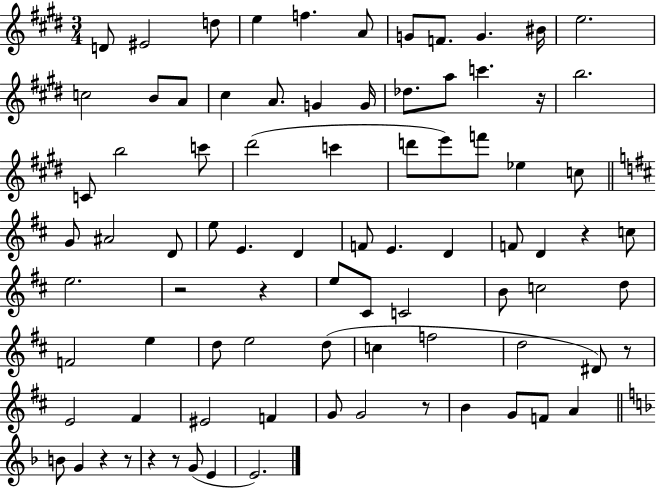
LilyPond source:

{
  \clef treble
  \numericTimeSignature
  \time 3/4
  \key e \major
  d'8 eis'2 d''8 | e''4 f''4. a'8 | g'8 f'8. g'4. bis'16 | e''2. | \break c''2 b'8 a'8 | cis''4 a'8. g'4 g'16 | des''8. a''8 c'''4. r16 | b''2. | \break c'8 b''2 c'''8 | dis'''2( c'''4 | d'''8 e'''8) f'''8 ees''4 c''8 | \bar "||" \break \key d \major g'8 ais'2 d'8 | e''8 e'4. d'4 | f'8 e'4. d'4 | f'8 d'4 r4 c''8 | \break e''2. | r2 r4 | e''8 cis'8 c'2 | b'8 c''2 d''8 | \break f'2 e''4 | d''8 e''2 d''8( | c''4 f''2 | d''2 dis'8) r8 | \break e'2 fis'4 | eis'2 f'4 | g'8 g'2 r8 | b'4 g'8 f'8 a'4 | \break \bar "||" \break \key f \major b'8 g'4 r4 r8 | r4 r8 g'8( e'4 | e'2.) | \bar "|."
}